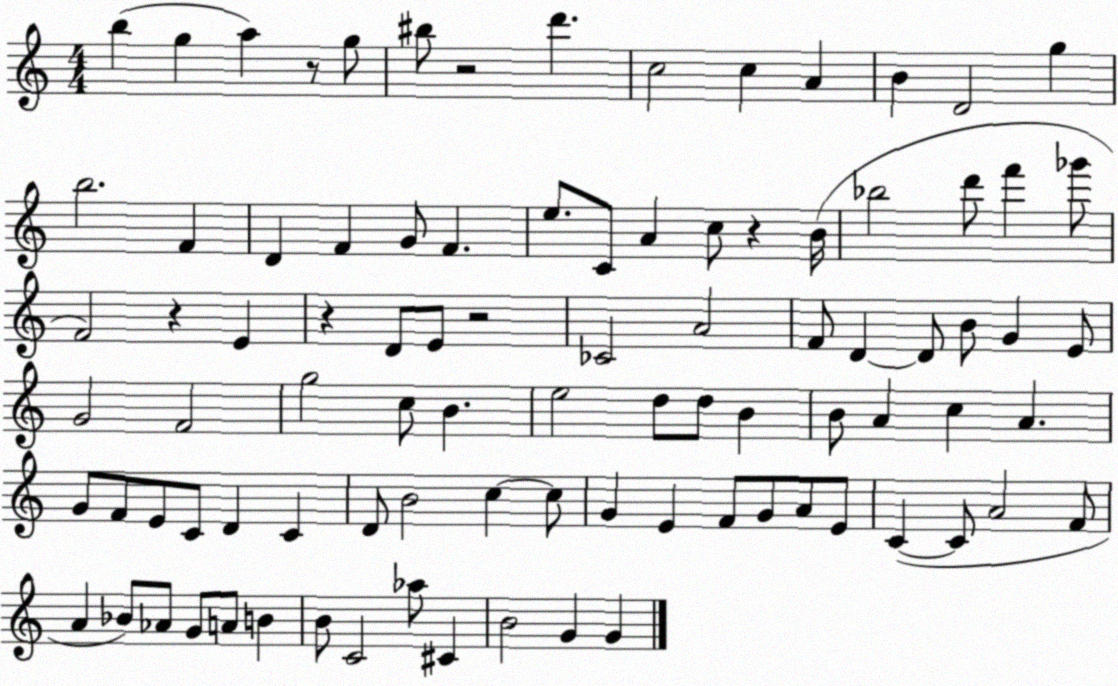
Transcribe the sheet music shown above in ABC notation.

X:1
T:
M:4/4
L:1/8
K:C
(b2 g2 a2) z g | ^b z4 d'3 | c4 c2 A2 | B2 D4 g2 |
b6 F2 | D2 F2 G F3 | e3/2 C A2 c z2 (B/2 | _b4 d' f'2 _g' |
F4) z2 E2 | z2 D E z4 | _C4 A4 | F D2- D B G2 E |
G4 F4 | g4 c B3 | e4 d d B2 | B A2 c2 A3 |
G F E C D2 C2 | D B4 c2- c | G2 E2 F G A E | (C2- C A4 F |
A2 _B) _A G =A =B2 | B C4 _a ^C2 | B4 G2 G2 |]